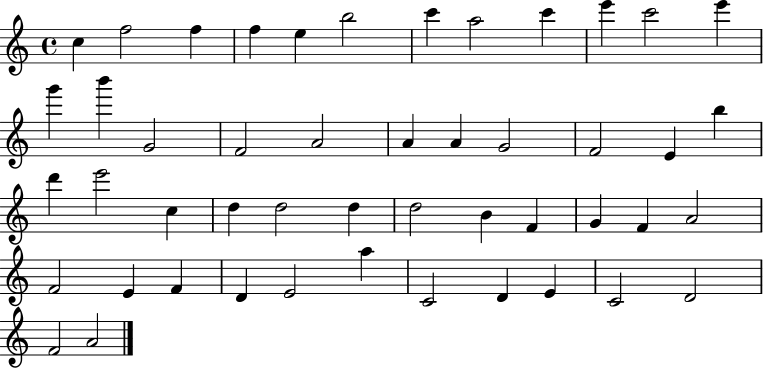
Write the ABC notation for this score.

X:1
T:
M:C
L:1/8
K:C
c2 f4 f2 | f2 e2 b4 | c'2 a4 c'2 | e'2 c'4 e'2 |
g'2 b'2 G4 | F4 A4 | A2 A2 G4 | F4 E2 b2 |
d'2 e'4 c2 | d2 d4 d2 | d4 B2 F2 | G2 F2 A4 |
F4 E2 F2 | D2 E4 a2 | C4 D2 E2 | C4 D4 |
F4 A4 |]